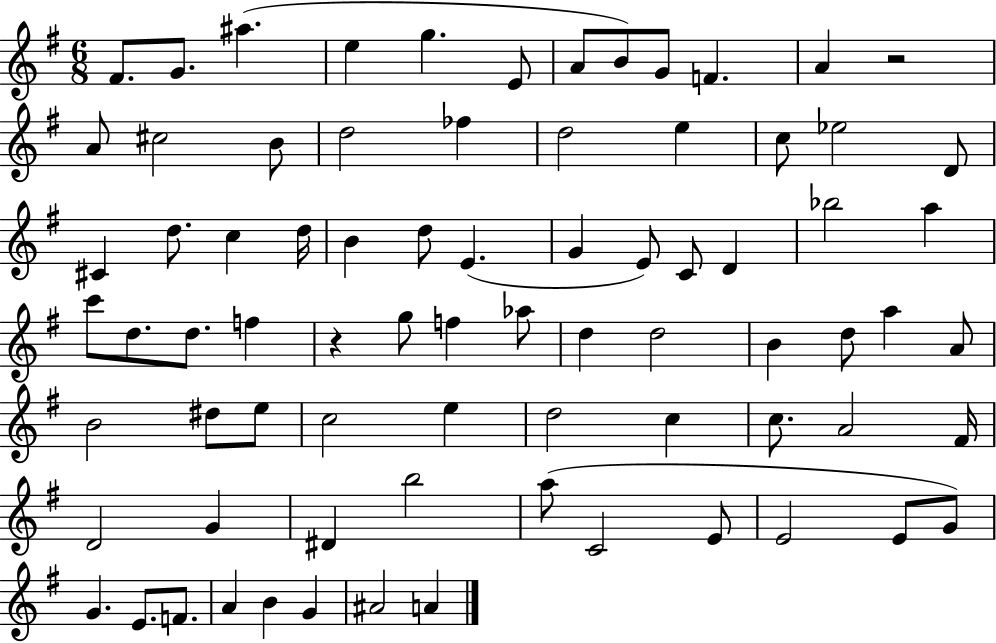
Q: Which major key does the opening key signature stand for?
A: G major